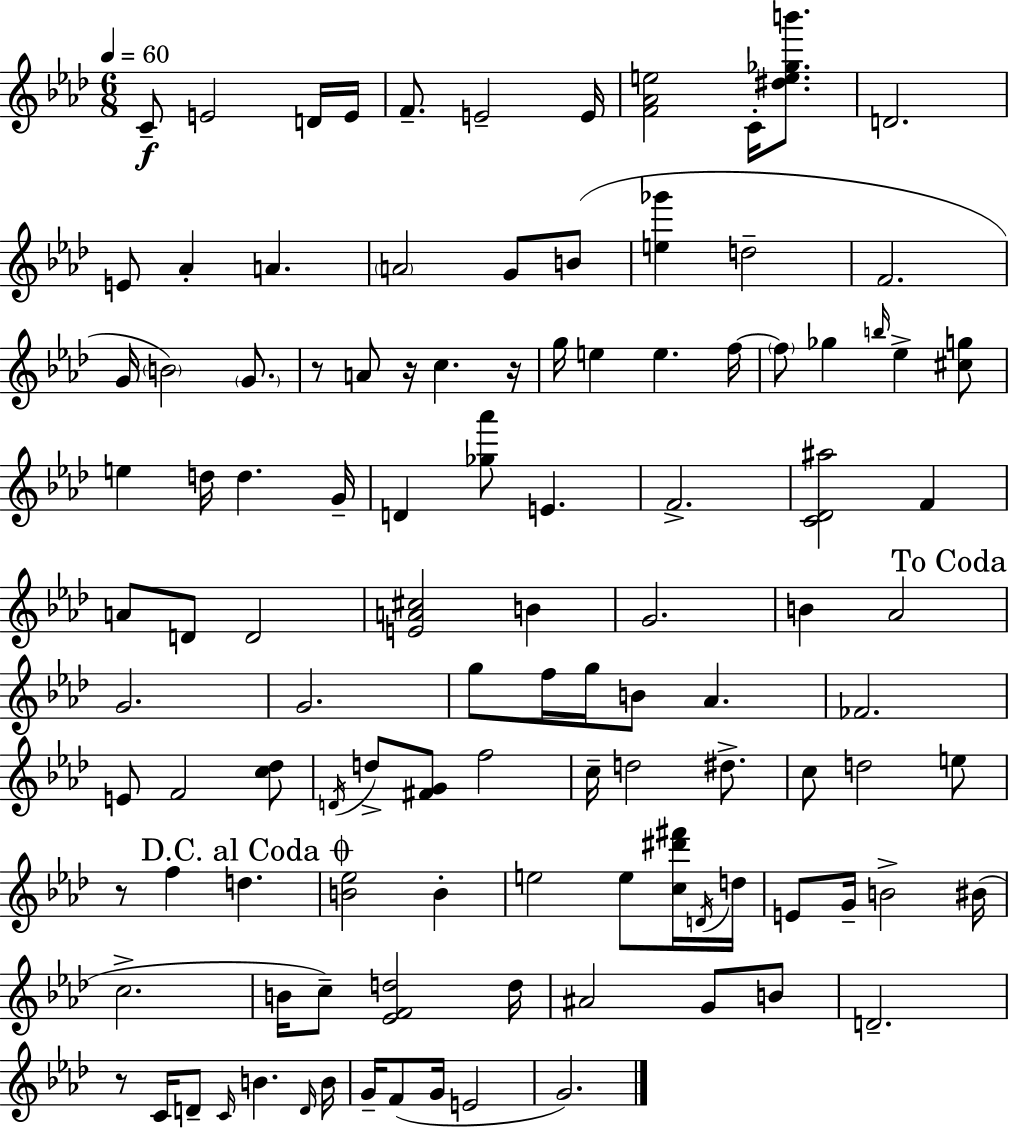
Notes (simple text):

C4/e E4/h D4/s E4/s F4/e. E4/h E4/s [F4,Ab4,E5]/h C4/s [D#5,E5,Gb5,B6]/e. D4/h. E4/e Ab4/q A4/q. A4/h G4/e B4/e [E5,Gb6]/q D5/h F4/h. G4/s B4/h G4/e. R/e A4/e R/s C5/q. R/s G5/s E5/q E5/q. F5/s F5/e Gb5/q {B5/s} Eb5/q [C#5,G5]/e E5/q D5/s D5/q. G4/s D4/q [Gb5,Ab6]/e E4/q. F4/h. [C4,Db4,A#5]/h F4/q A4/e D4/e D4/h [E4,A4,C#5]/h B4/q G4/h. B4/q Ab4/h G4/h. G4/h. G5/e F5/s G5/s B4/e Ab4/q. Fb4/h. E4/e F4/h [C5,Db5]/e {D4/s} D5/e [F#4,G4]/e F5/h C5/s D5/h D#5/e. C5/e D5/h E5/e R/e F5/q D5/q. [B4,Eb5]/h B4/q E5/h E5/e [C5,D#6,F#6]/s {D4/s} D5/s E4/e G4/s B4/h B#4/s C5/h. B4/s C5/e [Eb4,F4,D5]/h D5/s A#4/h G4/e B4/e D4/h. R/e C4/s D4/e {C4/s} B4/q. {D4/s} B4/s G4/s F4/e G4/s E4/h G4/h.